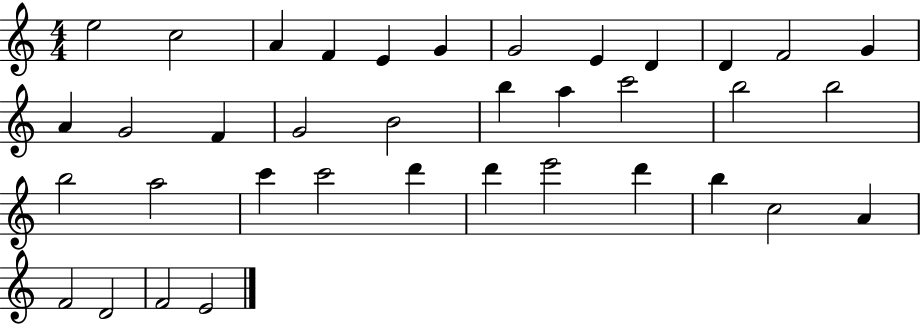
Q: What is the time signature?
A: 4/4